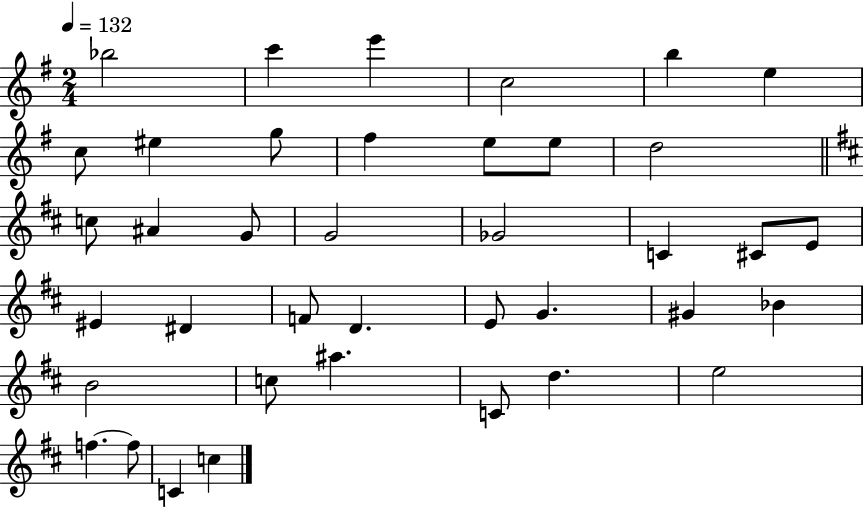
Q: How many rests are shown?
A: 0